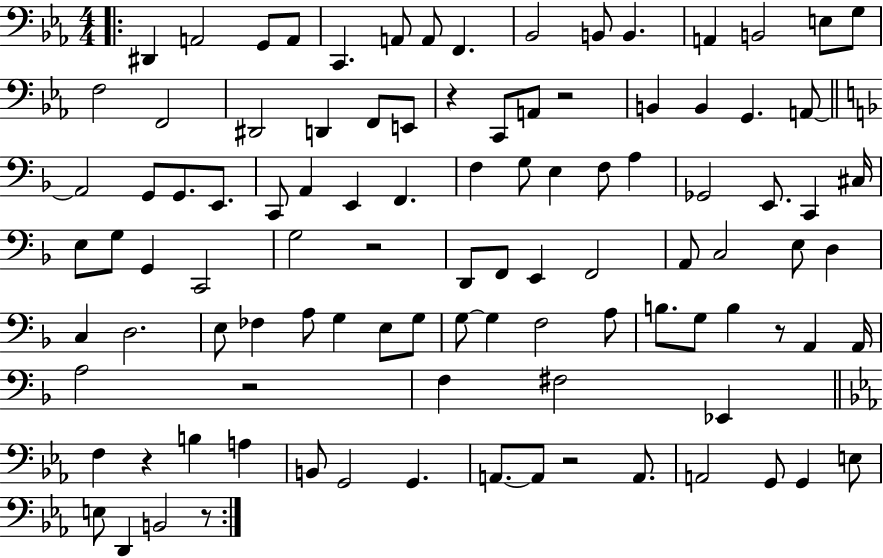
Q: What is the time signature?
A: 4/4